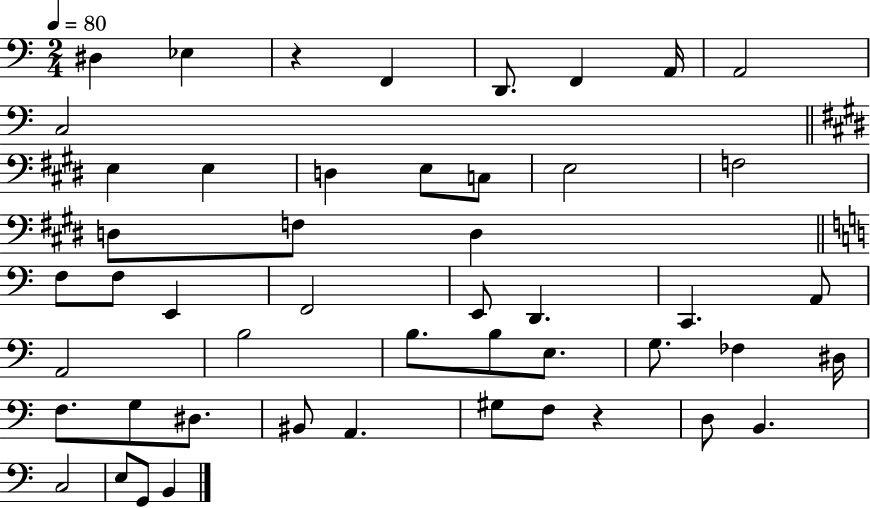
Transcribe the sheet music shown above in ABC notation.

X:1
T:
M:2/4
L:1/8
Q:1/4=80
K:C clef=bass
^D,2 _E,2 | z2 F,,2 | D,,3/2 F,,2 A,,/2 | A,,4 |
C,4 ||
K:E clef=bass
E,2 E,2 | =D,2 E, =C, | E,4 | =F,4 |
=D, =F, =D,2 ||
K:Am clef=bass
F, F, E,,2 | F,,4 | E,, D,,3 | C,,3 A,, |
A,,4 | B,4 | B,3/2 B, E,3/2 | G,3/2 _F,2 ^D,/2 |
F,3/2 G, ^D,3/2 | ^B,, A,,3 | ^G, F, z2 | D, B,,3 |
C,4 | E, G,, B,,2 |]